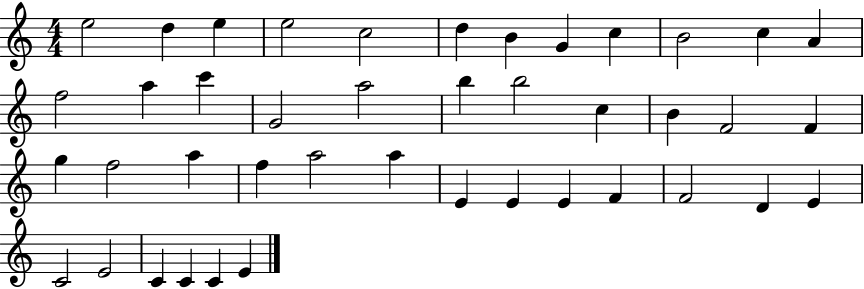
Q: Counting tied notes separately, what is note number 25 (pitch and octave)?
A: F5